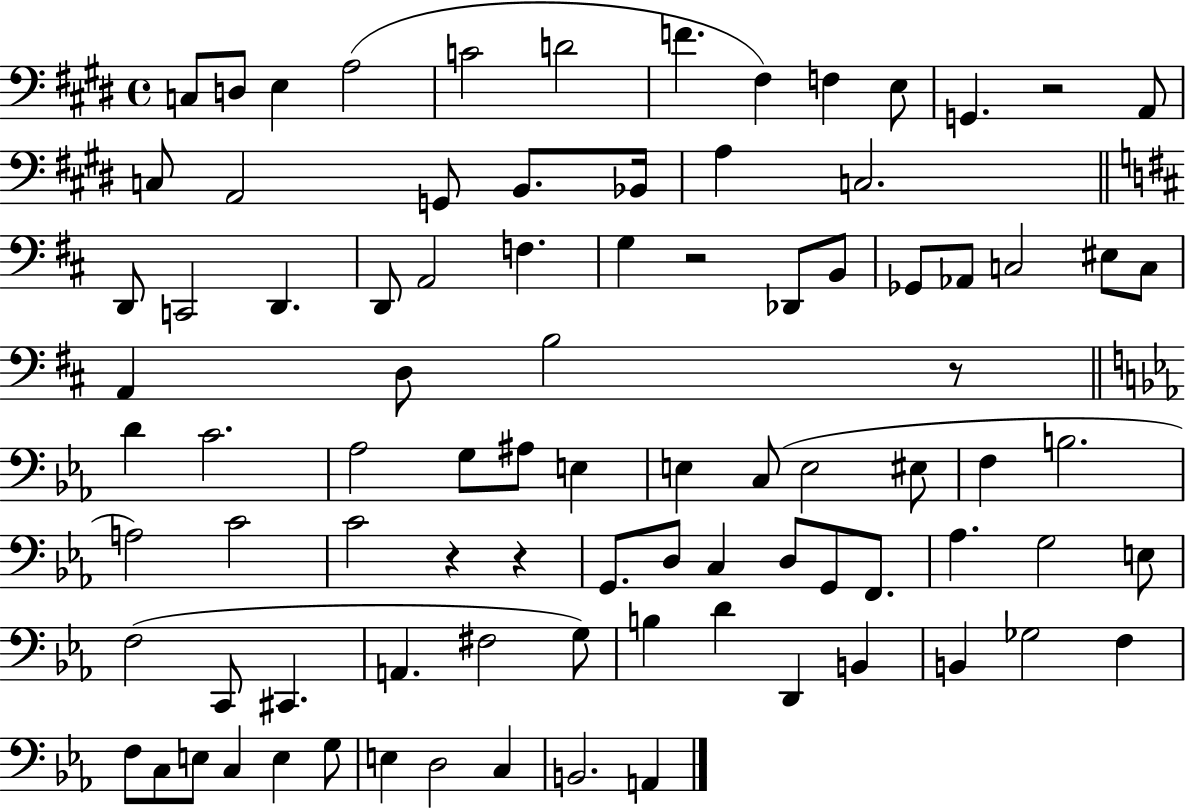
X:1
T:
M:C
L:1/8
K:E clef=bass
=C, =D, E,2 (A,4 | =C4 =D4 | =F3 ^F,2) =F,2 E, | =G,,3 z4 A,, |
=C, A,,4 =G,, B,,3/2 _B,,/2 | A,2 =C,6 ||
K:Bm clef=bass
D,, =C,,4 D,,3 | D,, A,,4 =F,3 | G,2 z4 _D,, B,, | _G,, _A,, =C,4 ^E, =C, |
A,,2 D, B,4 z ||
K:Cm clef=bass
D2 C6 | A,4 G, ^A, =E,2 | =E,2 (C, =E,4 ^E, | F,2 =B,6 |
=A,4) C4 | C4 z2 z2 | G,,3/2 D, C,2 D, G,, F,,3/2 | A,3 G,4 =E, |
(F,4 C,, ^C,,3 | =A,,3 ^F,4 G,) | =B,2 D2 D,,2 =B,,2 | =B,,2 _G,4 F,2 |
F, C, =E, C,2 =E,2 G, | =E,2 D,4 C,2 | =B,,6 =A,,2 |]